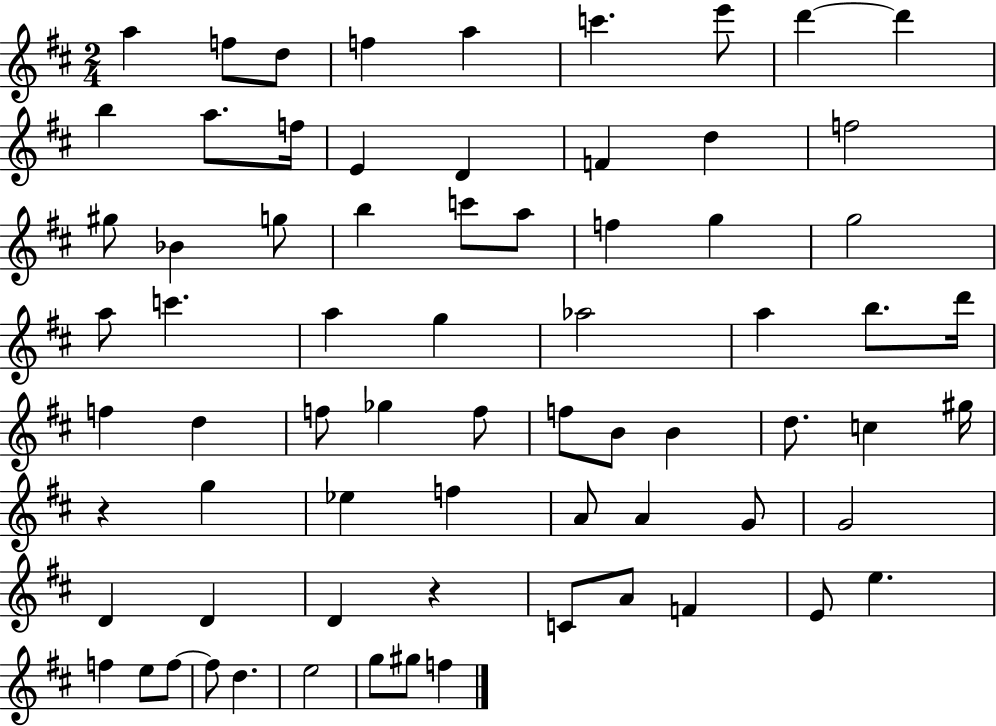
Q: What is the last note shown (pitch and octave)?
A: F5